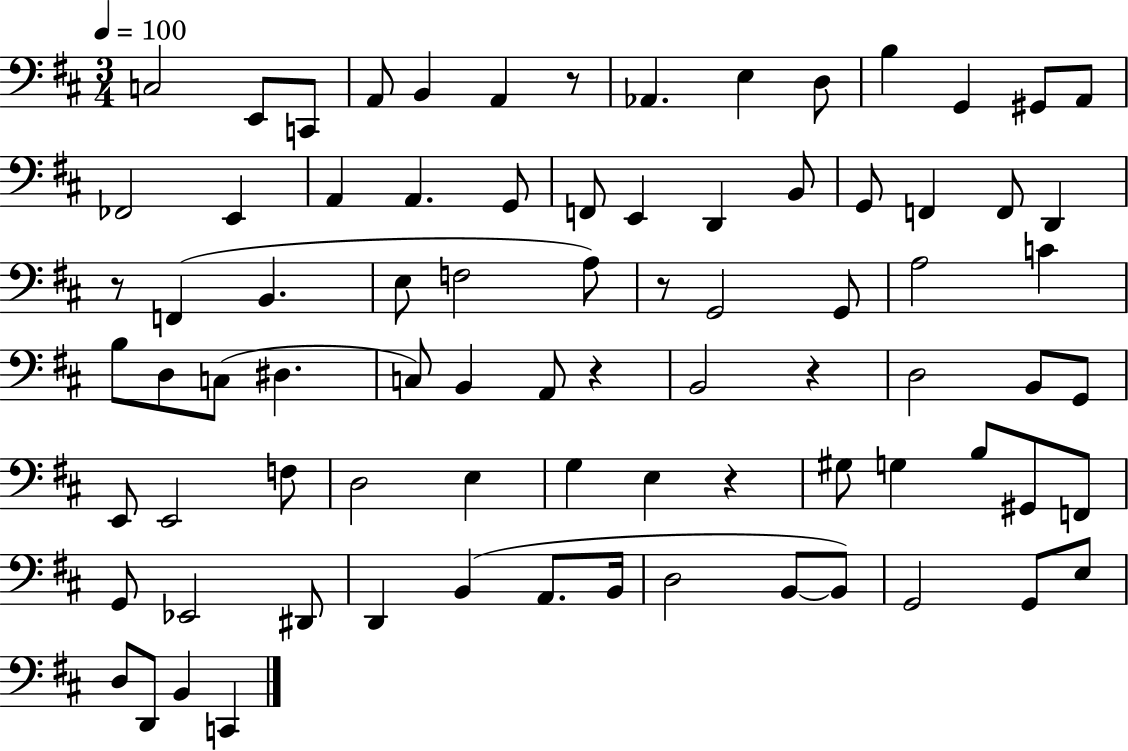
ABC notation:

X:1
T:
M:3/4
L:1/8
Q:1/4=100
K:D clef=bass
=C,4 E,, =C,, | A,, B,,2 A,,2 z | _A,,3 E,2 D, | B,2 G,,2 ^G,, A,, |
_F,,4 E,,2 | A,,2 A,,3 G,, | =F,, E,,2 D,,2 B,, | G,, =F,,2 =F,, D,,2 |
z (=F,,2 B,,3 | E, =F,4 A,) | z G,,4 G,, | A,4 =C2 |
B, D, (=C, ^D,3 | =C,) B,,2 A,, z2 | B,,4 z2 | D,4 B,, G,, |
E,, E,,4 =F, | D,4 E,2 | G,2 E,2 z2 | ^G, =G,2 B, ^G,, =F,, |
G,, _E,,4 ^D,, | D,,2 (B,,2 A,,3/2 B,,/2 | D,4 B,,- B,,) | G,,4 G,, E, |
D, D,, B,,2 =C,,2 |]